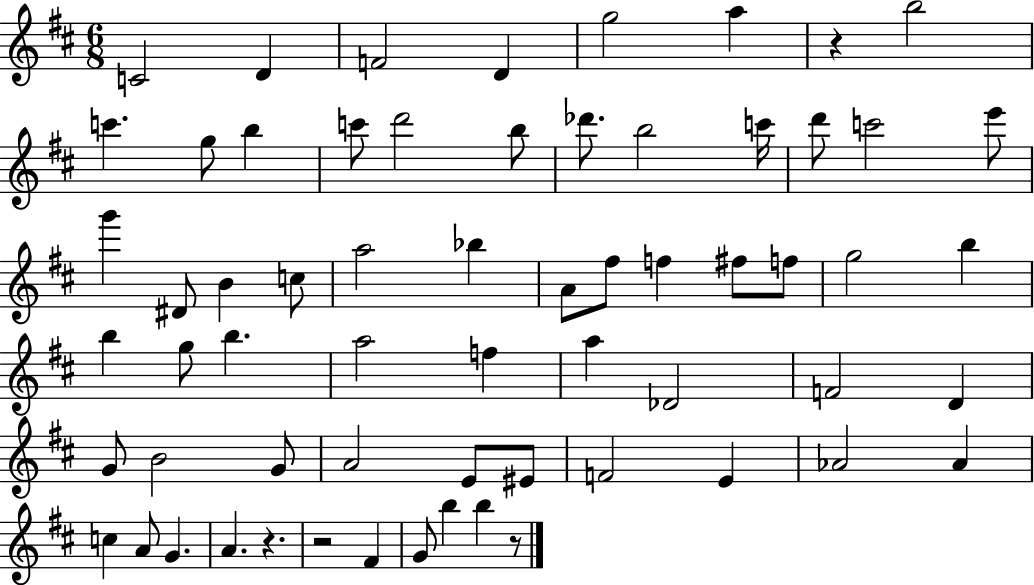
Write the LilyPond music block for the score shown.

{
  \clef treble
  \numericTimeSignature
  \time 6/8
  \key d \major
  c'2 d'4 | f'2 d'4 | g''2 a''4 | r4 b''2 | \break c'''4. g''8 b''4 | c'''8 d'''2 b''8 | des'''8. b''2 c'''16 | d'''8 c'''2 e'''8 | \break g'''4 dis'8 b'4 c''8 | a''2 bes''4 | a'8 fis''8 f''4 fis''8 f''8 | g''2 b''4 | \break b''4 g''8 b''4. | a''2 f''4 | a''4 des'2 | f'2 d'4 | \break g'8 b'2 g'8 | a'2 e'8 eis'8 | f'2 e'4 | aes'2 aes'4 | \break c''4 a'8 g'4. | a'4. r4. | r2 fis'4 | g'8 b''4 b''4 r8 | \break \bar "|."
}